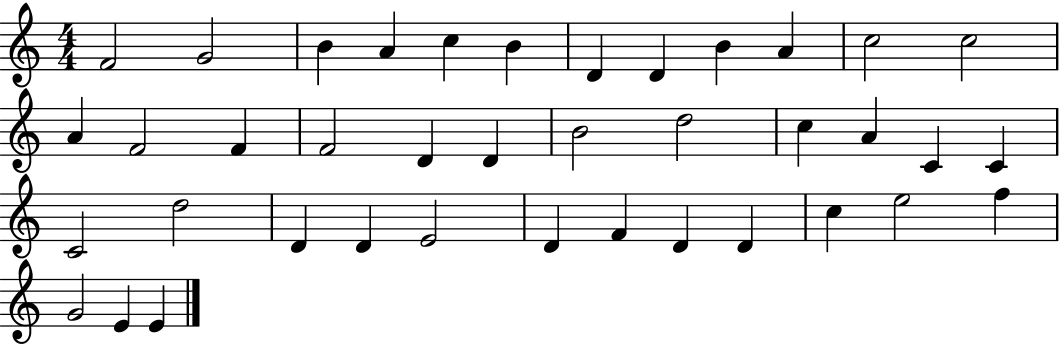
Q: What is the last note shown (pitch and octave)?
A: E4